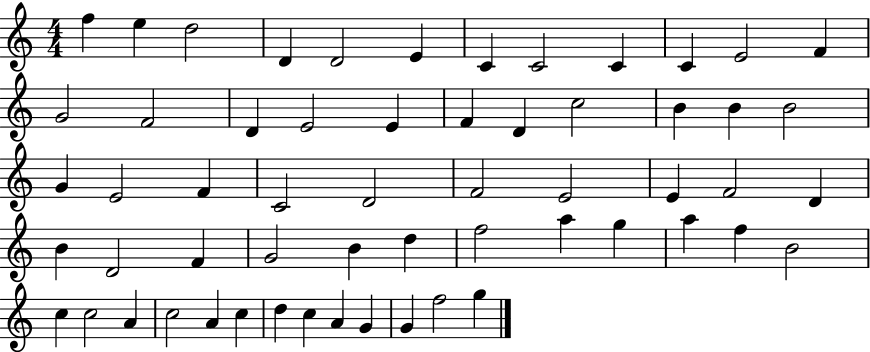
X:1
T:
M:4/4
L:1/8
K:C
f2 e2 d4 | D2 D4 E2 | C2 C4 C2 | C2 E4 F2 |
G4 F4 | D2 E4 E2 | F2 D2 c4 | B2 B2 B4 |
G2 E4 F2 | C4 D4 | F4 E4 | E2 F4 D2 |
B2 D4 F2 | G4 B2 d2 | f4 a2 g2 | a2 f2 B4 |
c2 c4 A2 | c4 A2 c2 | d2 c2 A2 G2 | G2 f4 g2 |]